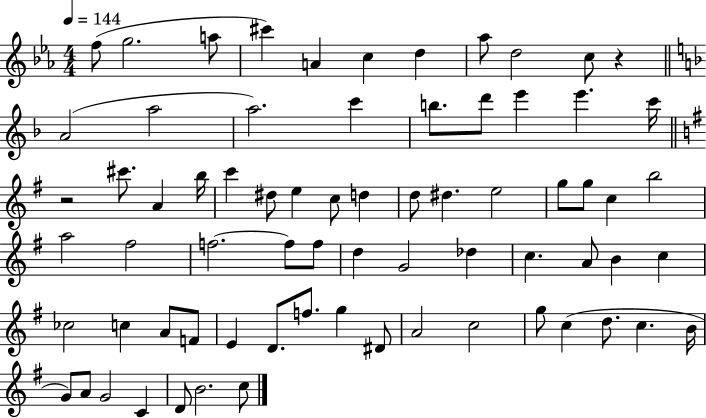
X:1
T:
M:4/4
L:1/8
Q:1/4=144
K:Eb
(f g6 =a | ^c'2) =A2 =c2 d2 | a d4 c z2 ||
K:Dm
(A4 a4 | a6) c'2 | =b3/2 d' e'2 e'3 c'/2 ||
K:G
z4 ^c'3/2 A2 b/2 | c'2 ^d e2 c =d2 | d ^d3 e4 | g g c2 b4 |
a4 f4 | =f6- =f =f | d2 G4 _d2 | c3 A B2 c2 |
_c4 =c2 A =F | E2 D3/2 =f3/2 g2 ^D | A4 c4 | g (c2 d3/2 c3 B/2 |
G) A G4 C2 | D B6 c |]